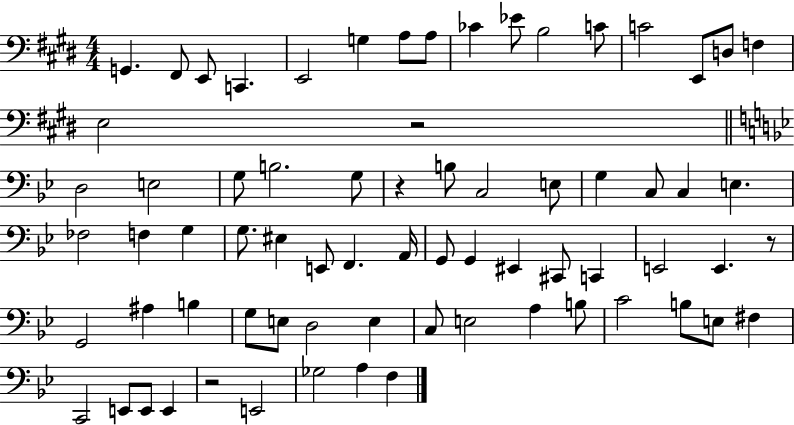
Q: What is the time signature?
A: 4/4